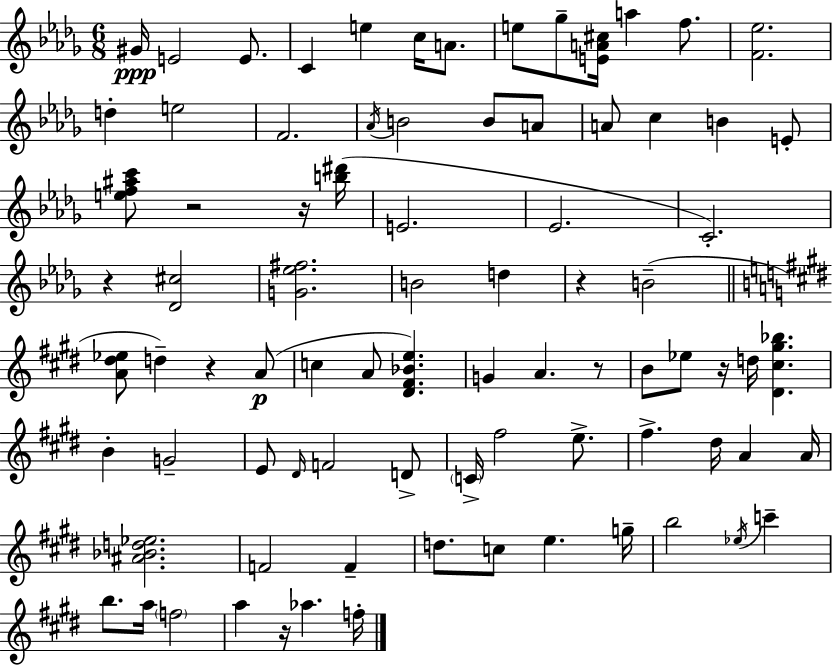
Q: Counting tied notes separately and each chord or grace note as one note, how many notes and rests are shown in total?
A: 83